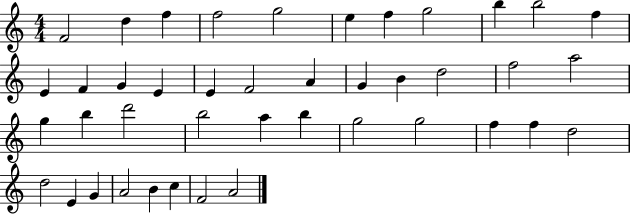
{
  \clef treble
  \numericTimeSignature
  \time 4/4
  \key c \major
  f'2 d''4 f''4 | f''2 g''2 | e''4 f''4 g''2 | b''4 b''2 f''4 | \break e'4 f'4 g'4 e'4 | e'4 f'2 a'4 | g'4 b'4 d''2 | f''2 a''2 | \break g''4 b''4 d'''2 | b''2 a''4 b''4 | g''2 g''2 | f''4 f''4 d''2 | \break d''2 e'4 g'4 | a'2 b'4 c''4 | f'2 a'2 | \bar "|."
}